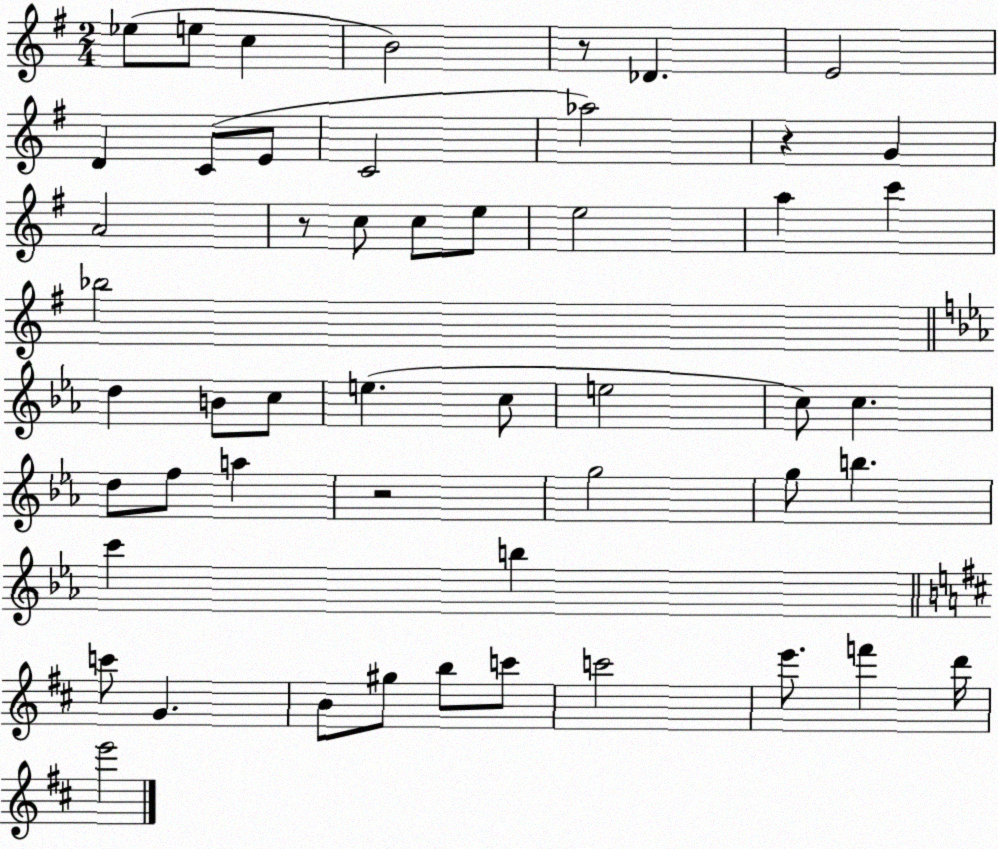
X:1
T:
M:2/4
L:1/8
K:G
(_e =e c2 | B4) | z _D3 | E4 |
D2 (C E | C4 | _a4) | z2 G2 |
A4 | z c c e | e4 | a2 c'2 |
_b4 ||
K:Cm
d2 =B c | (=e3 c | =e4 | c) c3 |
d f =a2 | z4 | g4 | g =b3 |
c'2 =b2 ||
K:D
=c' G3 | B ^g b =c' | =c'4 | e'3/2 =f'2 d'/2 |
e'4 |]